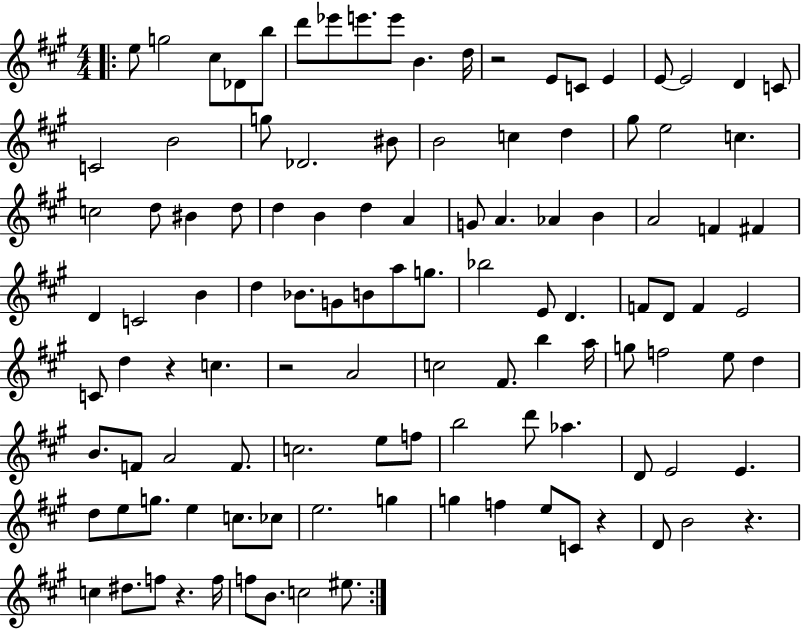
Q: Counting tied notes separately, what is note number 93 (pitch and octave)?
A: G5